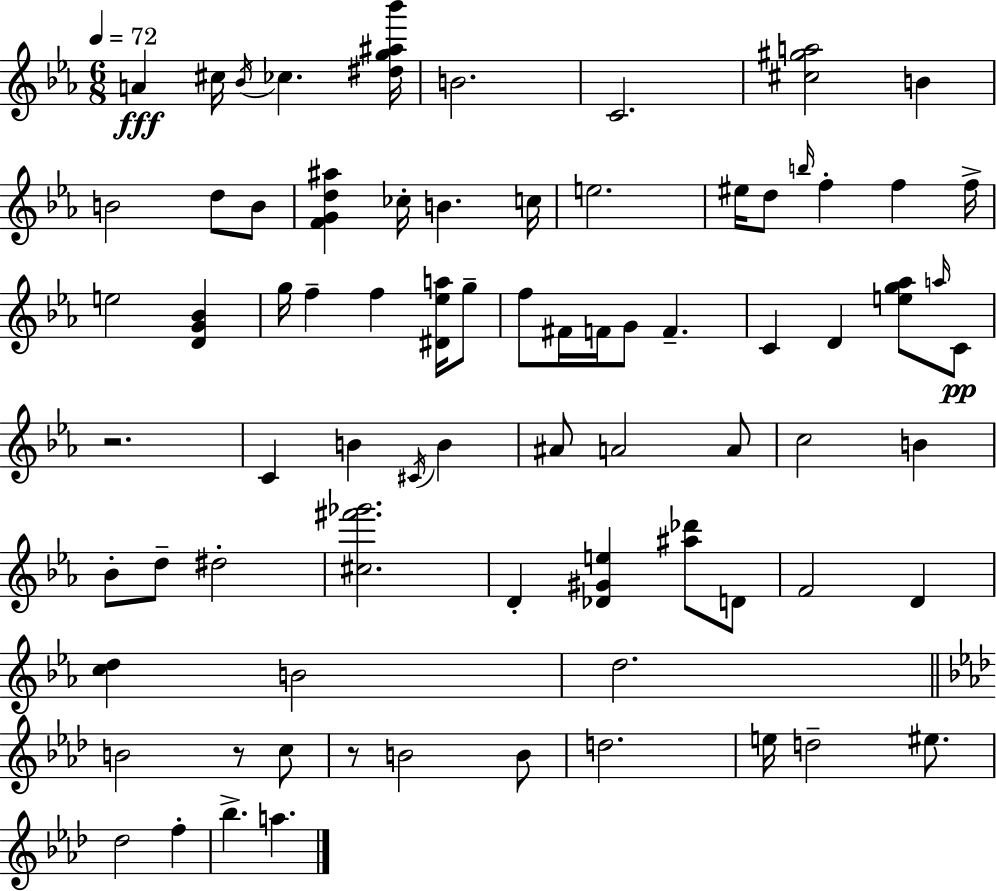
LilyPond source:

{
  \clef treble
  \numericTimeSignature
  \time 6/8
  \key ees \major
  \tempo 4 = 72
  a'4\fff cis''16 \acciaccatura { bes'16 } ces''4. <dis'' g'' ais'' bes'''>16 | b'2. | c'2. | <cis'' gis'' a''>2 b'4 | \break b'2 d''8 b'8 | <f' g' d'' ais''>4 ces''16-. b'4. c''16 | e''2. | eis''16 d''8 \grace { b''16 } f''4-. f''4 f''16-> | \break e''2 <d' g' bes'>4 | g''16 f''4-- f''4 <dis' ees'' a''>16 g''8-- | f''8 fis'16 f'16 g'8 f'4.-- | c'4 d'4 <e'' g'' aes''>8 \grace { a''16 }\pp c'8 | \break r2. | c'4 b'4 \acciaccatura { cis'16 } b'4 | ais'8 a'2 a'8 | c''2 b'4 | \break bes'8-. d''8-- dis''2-. | <cis'' fis''' ges'''>2. | d'4-. <des' gis' e''>4 <ais'' des'''>8 d'8 | f'2 d'4 | \break <c'' d''>4 b'2 | d''2. | \bar "||" \break \key aes \major b'2 r8 c''8 | r8 b'2 b'8 | d''2. | e''16 d''2-- eis''8. | \break des''2 f''4-. | bes''4.-> a''4. | \bar "|."
}